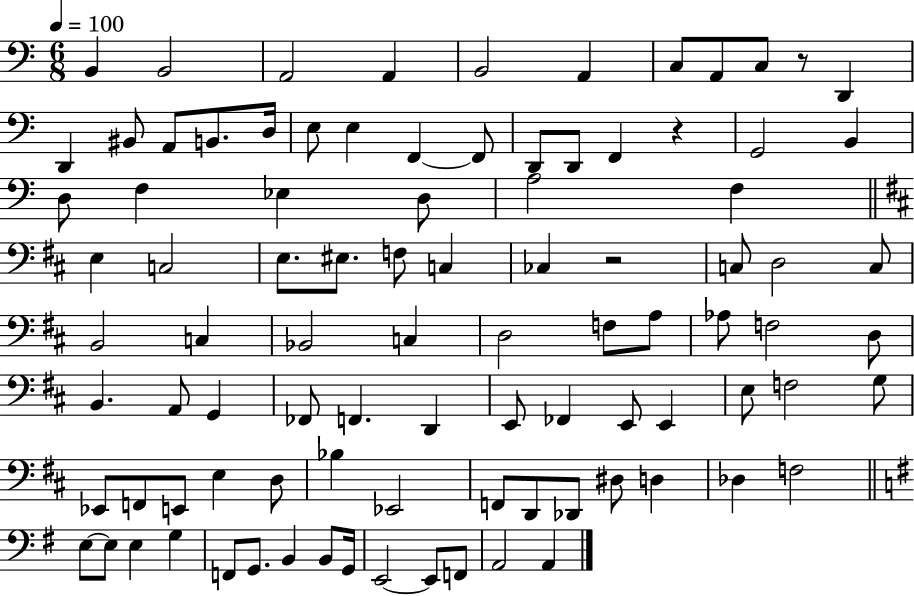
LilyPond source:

{
  \clef bass
  \numericTimeSignature
  \time 6/8
  \key c \major
  \tempo 4 = 100
  b,4 b,2 | a,2 a,4 | b,2 a,4 | c8 a,8 c8 r8 d,4 | \break d,4 bis,8 a,8 b,8. d16 | e8 e4 f,4~ f,8 | d,8 d,8 f,4 r4 | g,2 b,4 | \break d8 f4 ees4 d8 | a2 f4 | \bar "||" \break \key b \minor e4 c2 | e8. eis8. f8 c4 | ces4 r2 | c8 d2 c8 | \break b,2 c4 | bes,2 c4 | d2 f8 a8 | aes8 f2 d8 | \break b,4. a,8 g,4 | fes,8 f,4. d,4 | e,8 fes,4 e,8 e,4 | e8 f2 g8 | \break ees,8 f,8 e,8 e4 d8 | bes4 ees,2 | f,8 d,8 des,8 dis8 d4 | des4 f2 | \break \bar "||" \break \key g \major e8~ e8 e4 g4 | f,8 g,8. b,4 b,8 g,16 | e,2~ e,8 f,8 | a,2 a,4 | \break \bar "|."
}